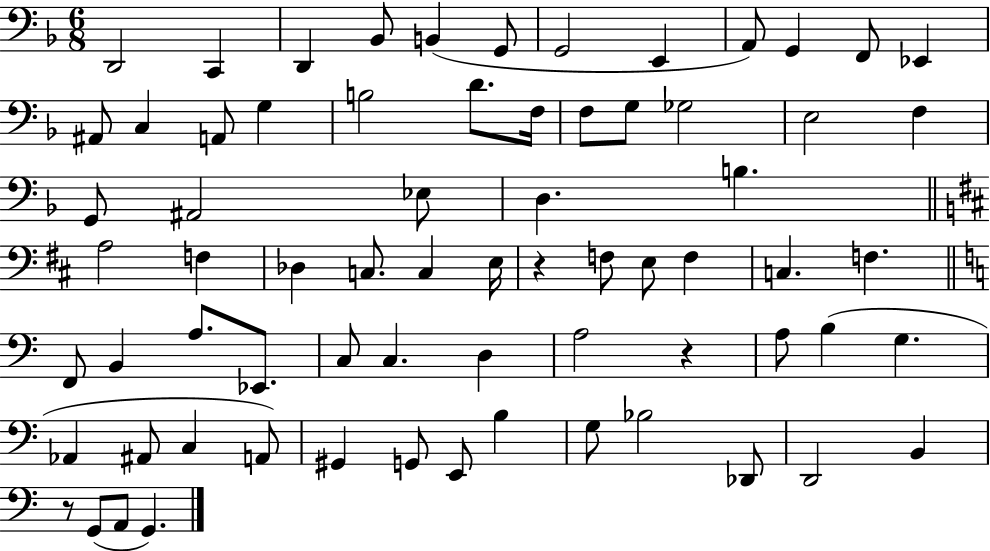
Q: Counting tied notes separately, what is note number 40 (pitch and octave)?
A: F3